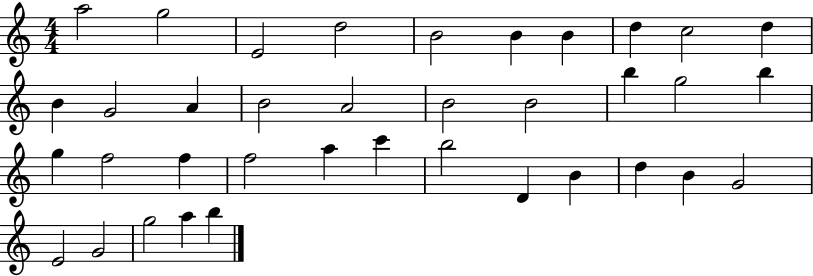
{
  \clef treble
  \numericTimeSignature
  \time 4/4
  \key c \major
  a''2 g''2 | e'2 d''2 | b'2 b'4 b'4 | d''4 c''2 d''4 | \break b'4 g'2 a'4 | b'2 a'2 | b'2 b'2 | b''4 g''2 b''4 | \break g''4 f''2 f''4 | f''2 a''4 c'''4 | b''2 d'4 b'4 | d''4 b'4 g'2 | \break e'2 g'2 | g''2 a''4 b''4 | \bar "|."
}